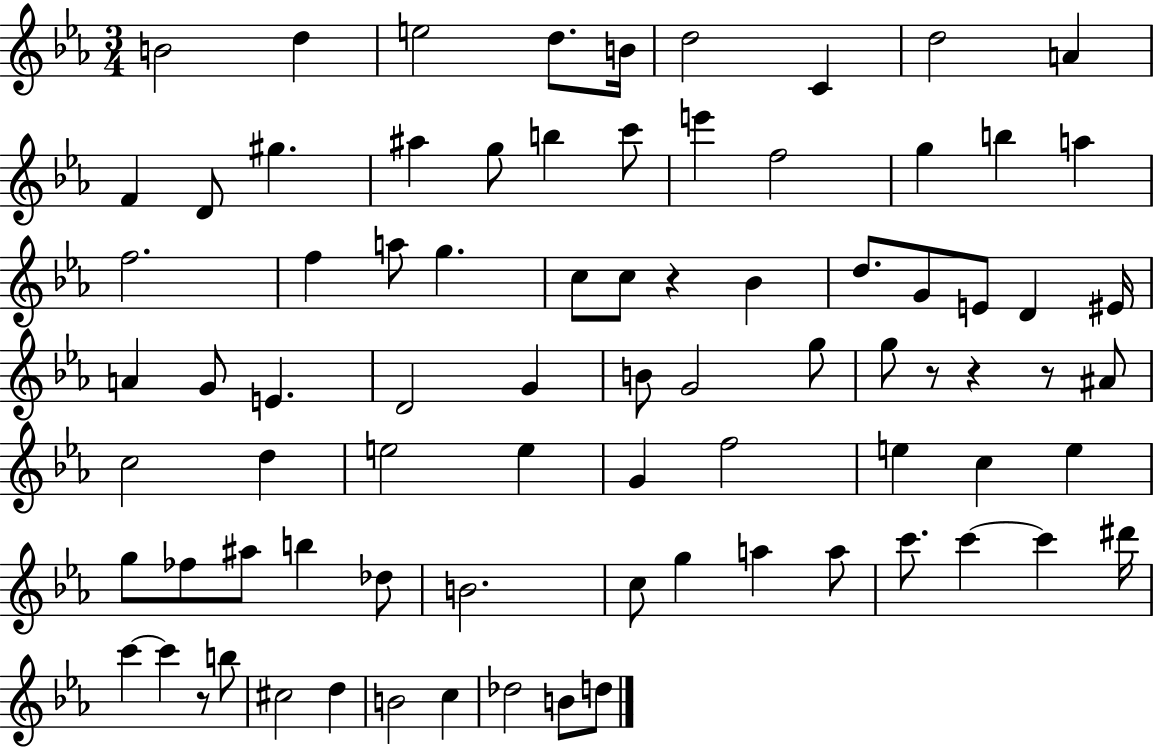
{
  \clef treble
  \numericTimeSignature
  \time 3/4
  \key ees \major
  b'2 d''4 | e''2 d''8. b'16 | d''2 c'4 | d''2 a'4 | \break f'4 d'8 gis''4. | ais''4 g''8 b''4 c'''8 | e'''4 f''2 | g''4 b''4 a''4 | \break f''2. | f''4 a''8 g''4. | c''8 c''8 r4 bes'4 | d''8. g'8 e'8 d'4 eis'16 | \break a'4 g'8 e'4. | d'2 g'4 | b'8 g'2 g''8 | g''8 r8 r4 r8 ais'8 | \break c''2 d''4 | e''2 e''4 | g'4 f''2 | e''4 c''4 e''4 | \break g''8 fes''8 ais''8 b''4 des''8 | b'2. | c''8 g''4 a''4 a''8 | c'''8. c'''4~ c'''4 dis'''16 | \break c'''4~ c'''4 r8 b''8 | cis''2 d''4 | b'2 c''4 | des''2 b'8 d''8 | \break \bar "|."
}